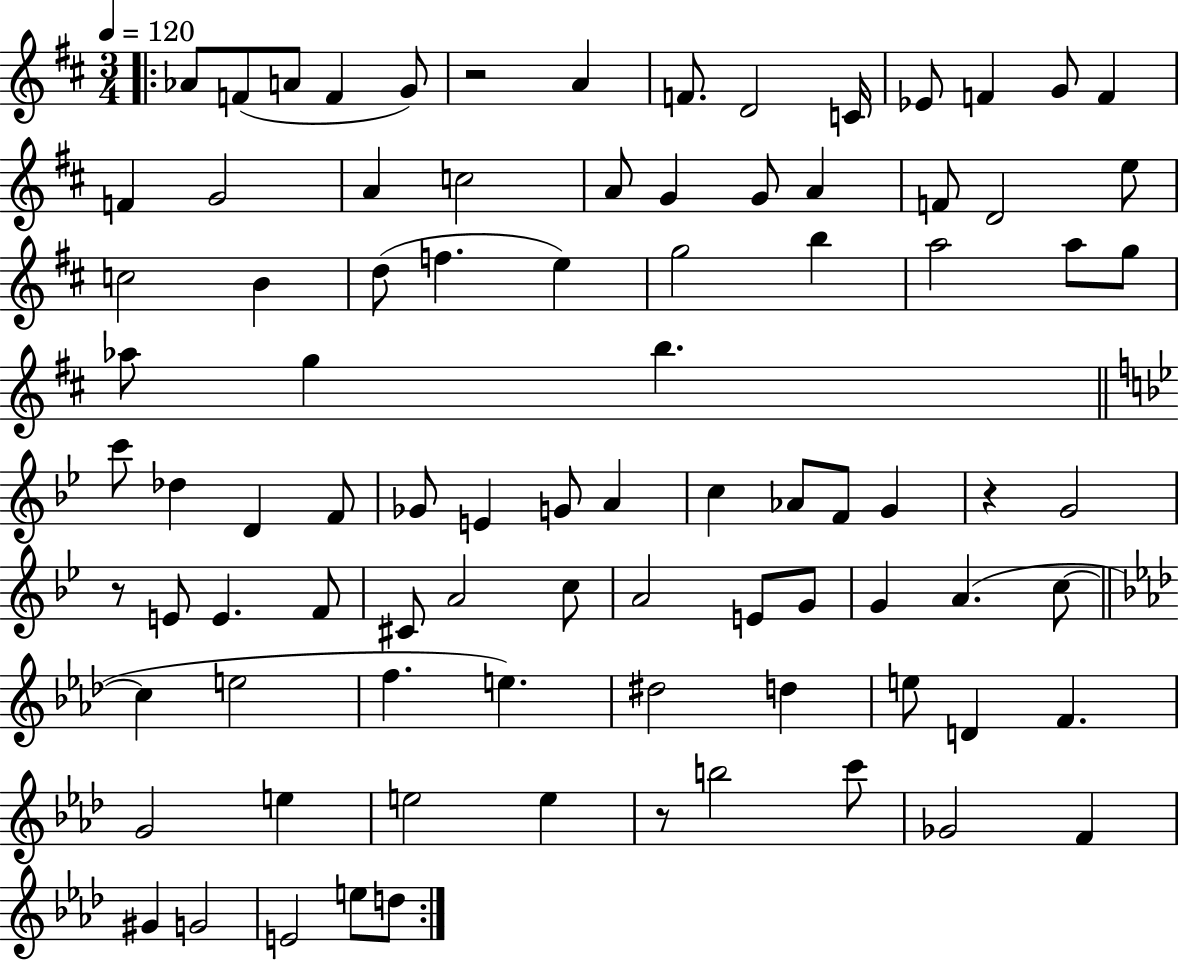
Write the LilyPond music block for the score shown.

{
  \clef treble
  \numericTimeSignature
  \time 3/4
  \key d \major
  \tempo 4 = 120
  \repeat volta 2 { \bar ".|:" aes'8 f'8( a'8 f'4 g'8) | r2 a'4 | f'8. d'2 c'16 | ees'8 f'4 g'8 f'4 | \break f'4 g'2 | a'4 c''2 | a'8 g'4 g'8 a'4 | f'8 d'2 e''8 | \break c''2 b'4 | d''8( f''4. e''4) | g''2 b''4 | a''2 a''8 g''8 | \break aes''8 g''4 b''4. | \bar "||" \break \key bes \major c'''8 des''4 d'4 f'8 | ges'8 e'4 g'8 a'4 | c''4 aes'8 f'8 g'4 | r4 g'2 | \break r8 e'8 e'4. f'8 | cis'8 a'2 c''8 | a'2 e'8 g'8 | g'4 a'4.( c''8~ | \break \bar "||" \break \key f \minor c''4 e''2 | f''4. e''4.) | dis''2 d''4 | e''8 d'4 f'4. | \break g'2 e''4 | e''2 e''4 | r8 b''2 c'''8 | ges'2 f'4 | \break gis'4 g'2 | e'2 e''8 d''8 | }
}